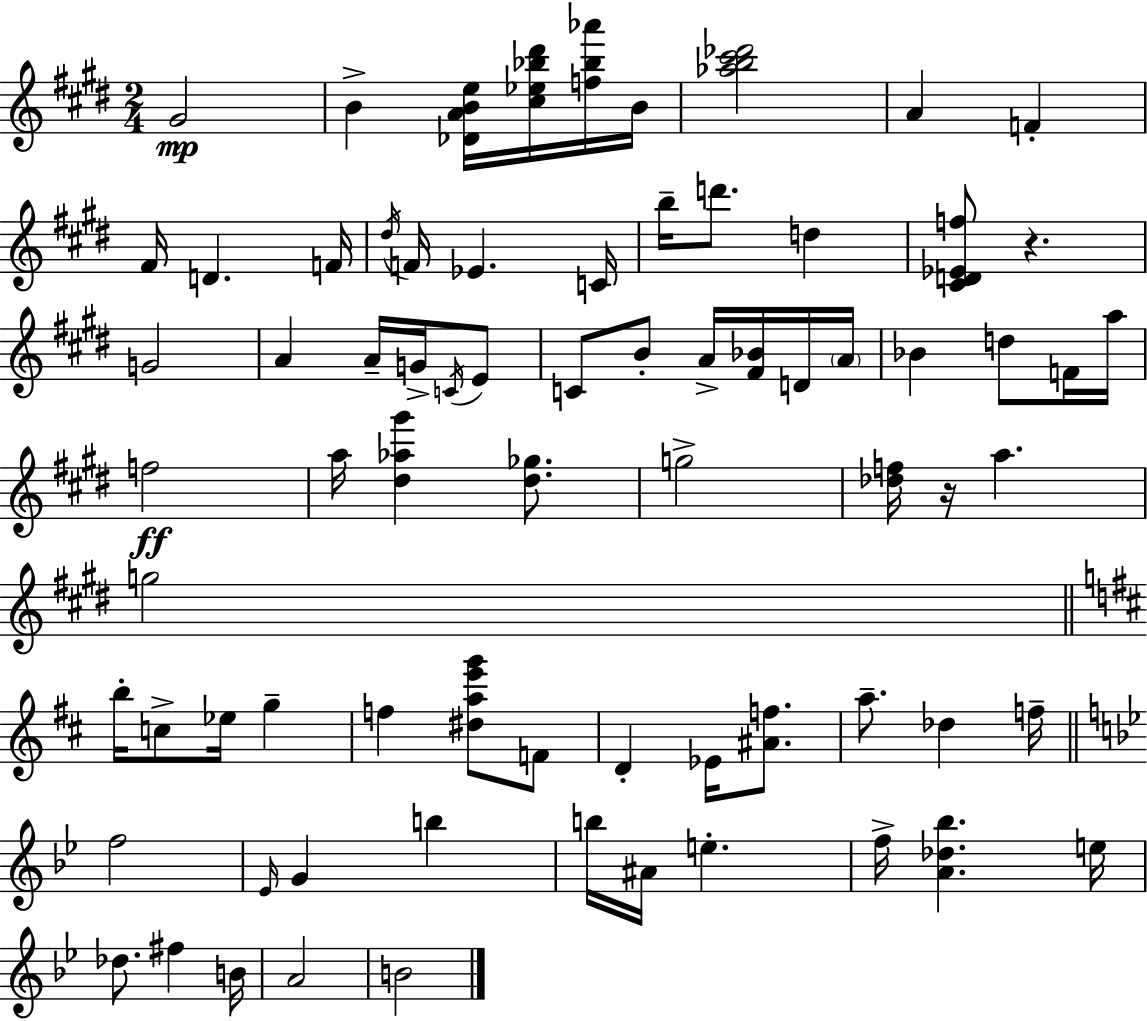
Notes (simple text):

G#4/h B4/q [Db4,A4,B4,E5]/s [C#5,Eb5,Bb5,D#6]/s [F5,Bb5,Ab6]/s B4/s [Ab5,B5,C#6,Db6]/h A4/q F4/q F#4/s D4/q. F4/s {D#5/s} F4/s Eb4/q. C4/s B5/s D6/e. D5/q [C#4,D4,Eb4,F5]/e R/q. G4/h A4/q A4/s G4/s {C4/s} E4/e C4/e B4/e A4/s [F#4,Bb4]/s D4/s A4/s Bb4/q D5/e F4/s A5/s F5/h A5/s [D#5,Ab5,G#6]/q [D#5,Gb5]/e. G5/h [Db5,F5]/s R/s A5/q. G5/h B5/s C5/e Eb5/s G5/q F5/q [D#5,A5,E6,G6]/e F4/e D4/q Eb4/s [A#4,F5]/e. A5/e. Db5/q F5/s F5/h {Eb4/s} G4/q B5/q B5/s A#4/s E5/q. F5/s [A4,Db5,Bb5]/q. E5/s Db5/e. F#5/q B4/s A4/h B4/h